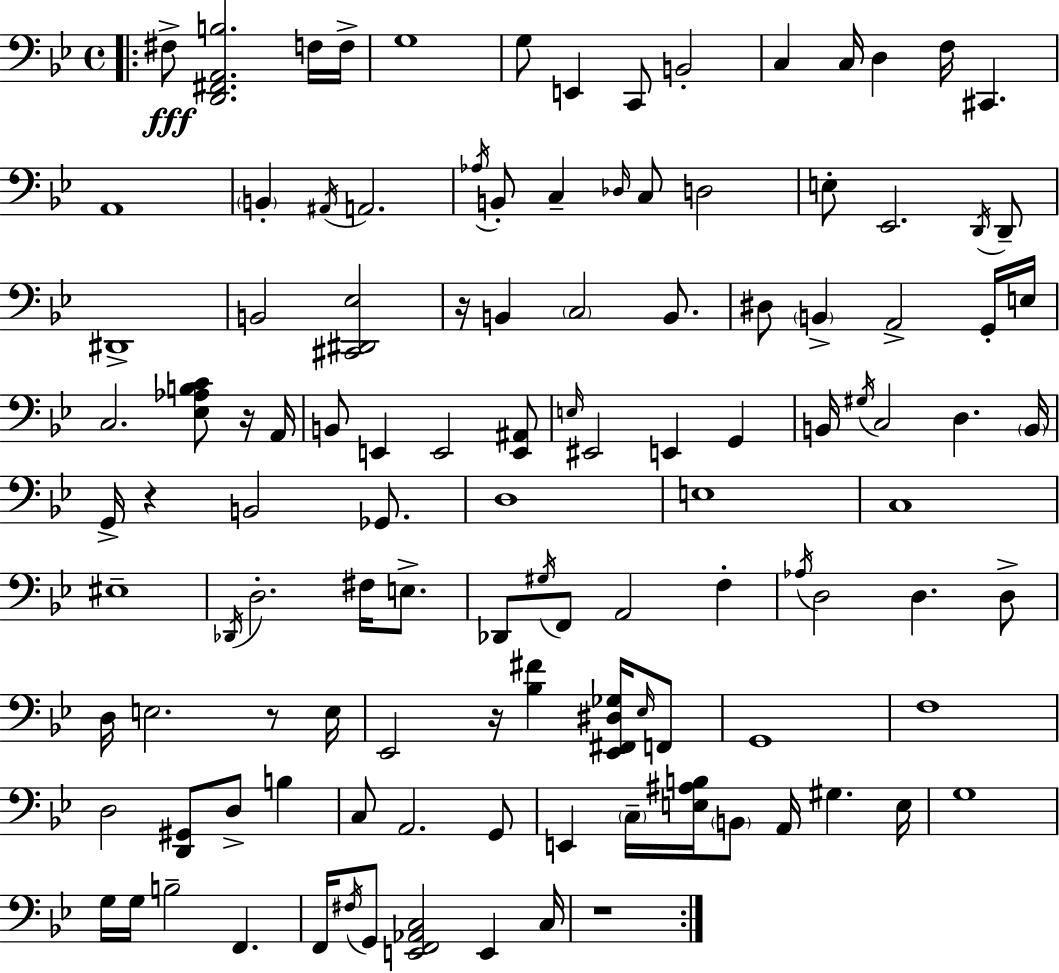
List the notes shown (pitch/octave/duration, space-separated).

F#3/e [D2,F#2,A2,B3]/h. F3/s F3/s G3/w G3/e E2/q C2/e B2/h C3/q C3/s D3/q F3/s C#2/q. A2/w B2/q {A#2/s} A2/h. {Ab3/s} B2/e C3/q {Db3/s} C3/e D3/h E3/e Eb2/h. {D2/s} D2/e D#2/w B2/h [C#2,D#2,Eb3]/h R/s B2/q C3/h B2/e. D#3/e B2/q A2/h G2/s E3/s C3/h. [Eb3,Ab3,B3,C4]/e R/s A2/s B2/e E2/q E2/h [E2,A#2]/e {E3/s} E#2/h E2/q G2/q B2/s {G#3/s} C3/h D3/q. B2/s G2/s R/q B2/h Gb2/e. D3/w E3/w C3/w E#3/w {Db2/s} D3/h. F#3/s E3/e. Db2/e {G#3/s} F2/e A2/h F3/q {Ab3/s} D3/h D3/q. D3/e D3/s E3/h. R/e E3/s Eb2/h R/s [Bb3,F#4]/q [Eb2,F#2,D#3,Gb3]/s {Eb3/s} F2/e G2/w F3/w D3/h [D2,G#2]/e D3/e B3/q C3/e A2/h. G2/e E2/q C3/s [E3,A#3,B3]/s B2/e A2/s G#3/q. E3/s G3/w G3/s G3/s B3/h F2/q. F2/s {F#3/s} G2/e [E2,F2,Ab2,C3]/h E2/q C3/s R/w